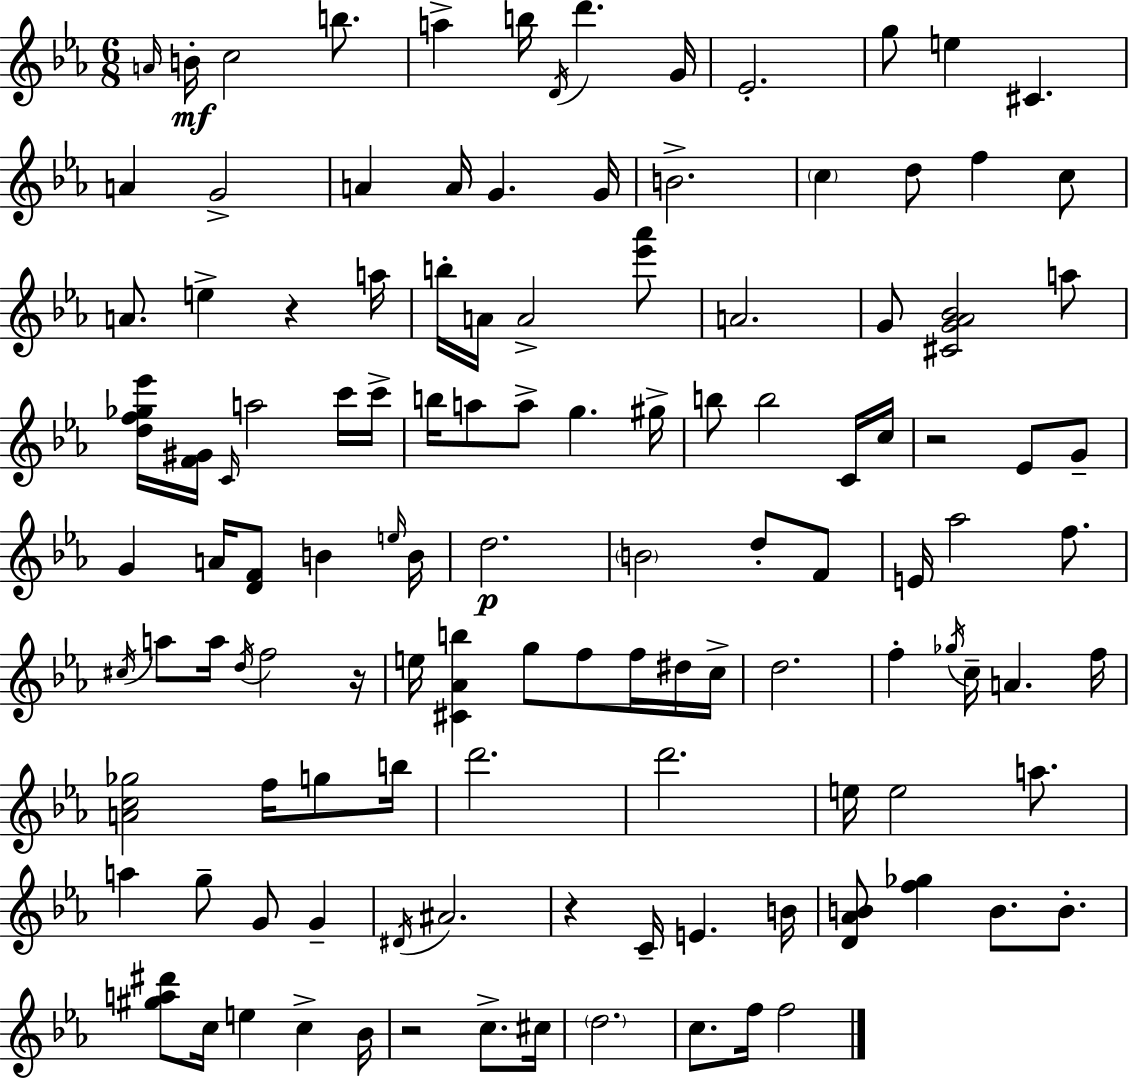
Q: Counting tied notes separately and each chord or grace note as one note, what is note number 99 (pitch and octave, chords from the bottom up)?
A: C4